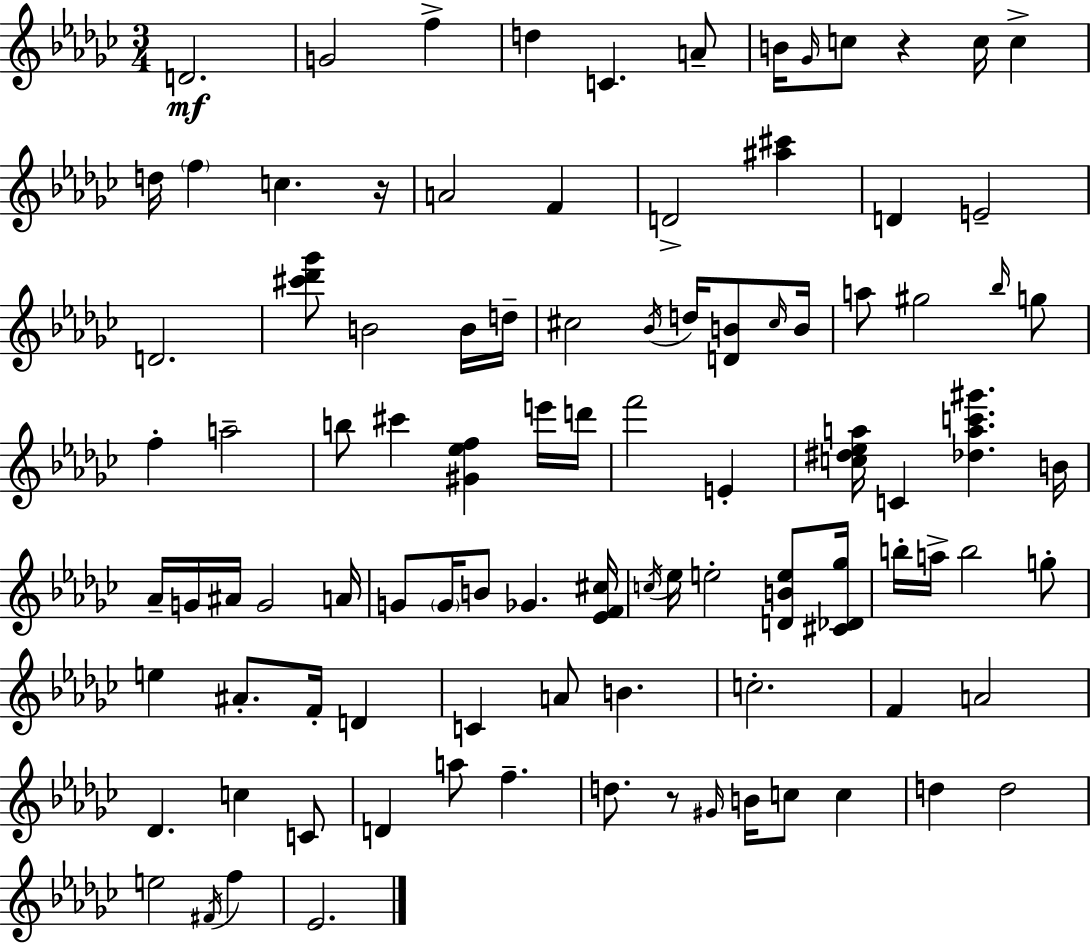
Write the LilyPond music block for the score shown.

{
  \clef treble
  \numericTimeSignature
  \time 3/4
  \key ees \minor
  d'2.\mf | g'2 f''4-> | d''4 c'4. a'8-- | b'16 \grace { ges'16 } c''8 r4 c''16 c''4-> | \break d''16 \parenthesize f''4 c''4. r16 | a'2 f'4 | d'2-> <ais'' cis'''>4 | d'4 e'2-- | \break d'2. | <cis''' des''' ges'''>8 b'2 b'16 d''16-- | cis''2 \acciaccatura { bes'16 } d''16 <d' b'>8 \grace { cis''16 } b'16 | a''8 gis''2 \grace { bes''16 } g''8 | \break f''4-. a''2-- | b''8 cis'''4 <gis' ees'' f''>4 e'''16 d'''16 | f'''2 e'4-. | <c'' dis'' ees'' a''>16 c'4 <des'' a'' c''' gis'''>4. b'16 | \break aes'16-- g'16 ais'16 g'2 a'16 | g'8 \parenthesize g'16 b'8 ges'4. <ees' f' cis''>16 | \acciaccatura { c''16 } ees''16 e''2-. <d' b' e''>8 <cis' des' ges''>16 | b''16-. a''16-> b''2 g''8-. | \break e''4 ais'8.-. f'16-. d'4 | c'4 a'8 b'4. | c''2.-. | f'4 a'2 | \break des'4. c''4 c'8 | d'4 a''8 f''4.-- | d''8. r8 \grace { gis'16 } b'16 c''8 c''4 | d''4 d''2 | \break e''2 \acciaccatura { fis'16 } f''4 | ees'2. | \bar "|."
}